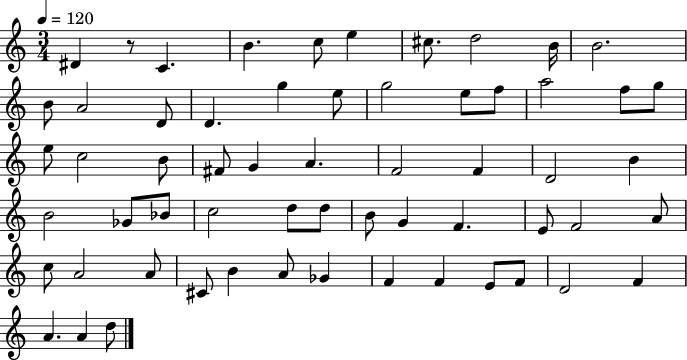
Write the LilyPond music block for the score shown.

{
  \clef treble
  \numericTimeSignature
  \time 3/4
  \key c \major
  \tempo 4 = 120
  dis'4 r8 c'4. | b'4. c''8 e''4 | cis''8. d''2 b'16 | b'2. | \break b'8 a'2 d'8 | d'4. g''4 e''8 | g''2 e''8 f''8 | a''2 f''8 g''8 | \break e''8 c''2 b'8 | fis'8 g'4 a'4. | f'2 f'4 | d'2 b'4 | \break b'2 ges'8 bes'8 | c''2 d''8 d''8 | b'8 g'4 f'4. | e'8 f'2 a'8 | \break c''8 a'2 a'8 | cis'8 b'4 a'8 ges'4 | f'4 f'4 e'8 f'8 | d'2 f'4 | \break a'4. a'4 d''8 | \bar "|."
}